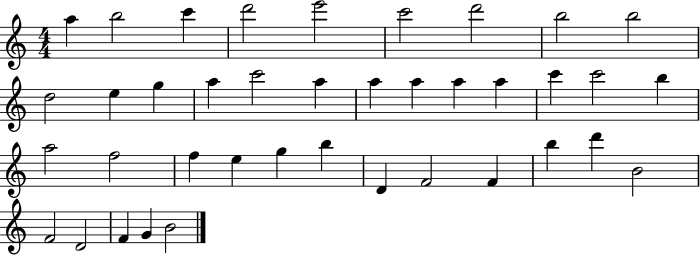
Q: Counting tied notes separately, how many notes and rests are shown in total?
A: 39